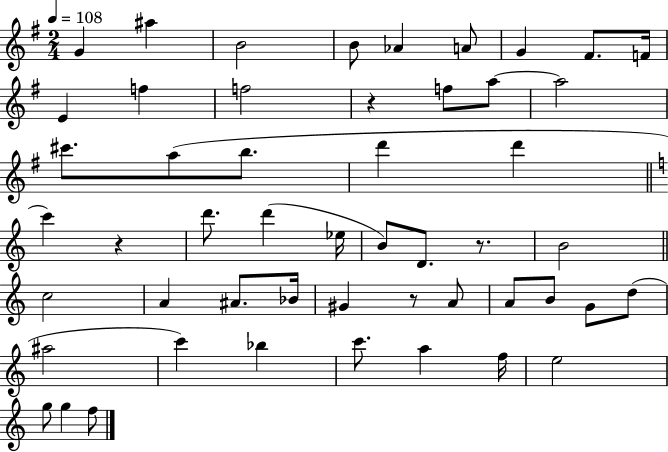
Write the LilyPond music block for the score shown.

{
  \clef treble
  \numericTimeSignature
  \time 2/4
  \key g \major
  \tempo 4 = 108
  g'4 ais''4 | b'2 | b'8 aes'4 a'8 | g'4 fis'8. f'16 | \break e'4 f''4 | f''2 | r4 f''8 a''8~ | a''2 | \break cis'''8. a''8( b''8. | d'''4 d'''4 | \bar "||" \break \key c \major c'''4) r4 | d'''8. d'''4( ees''16 | b'8) d'8. r8. | b'2 | \break \bar "||" \break \key c \major c''2 | a'4 ais'8. bes'16 | gis'4 r8 a'8 | a'8 b'8 g'8 d''8( | \break ais''2 | c'''4) bes''4 | c'''8. a''4 f''16 | e''2 | \break g''8 g''4 f''8 | \bar "|."
}